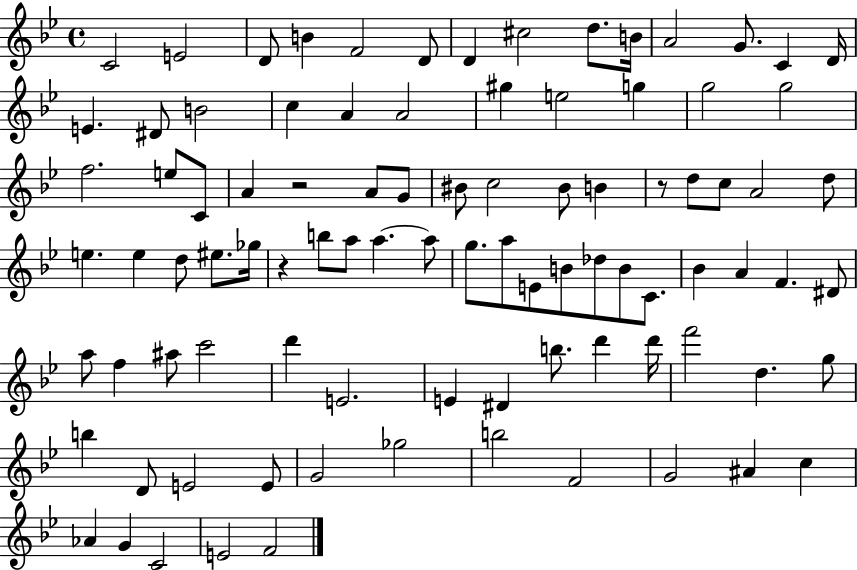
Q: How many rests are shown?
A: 3